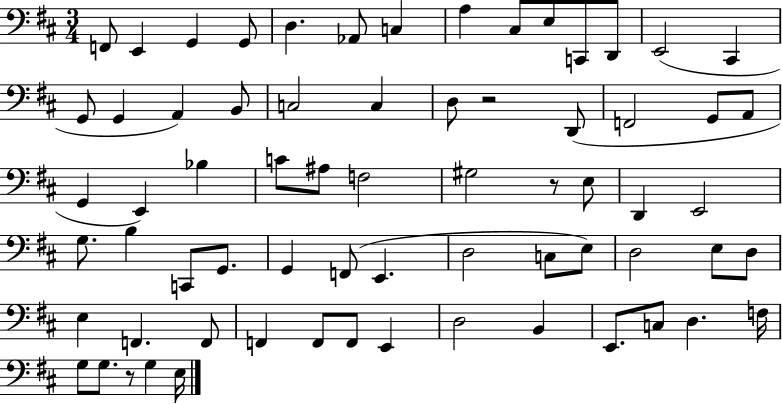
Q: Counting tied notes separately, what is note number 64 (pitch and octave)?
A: G3